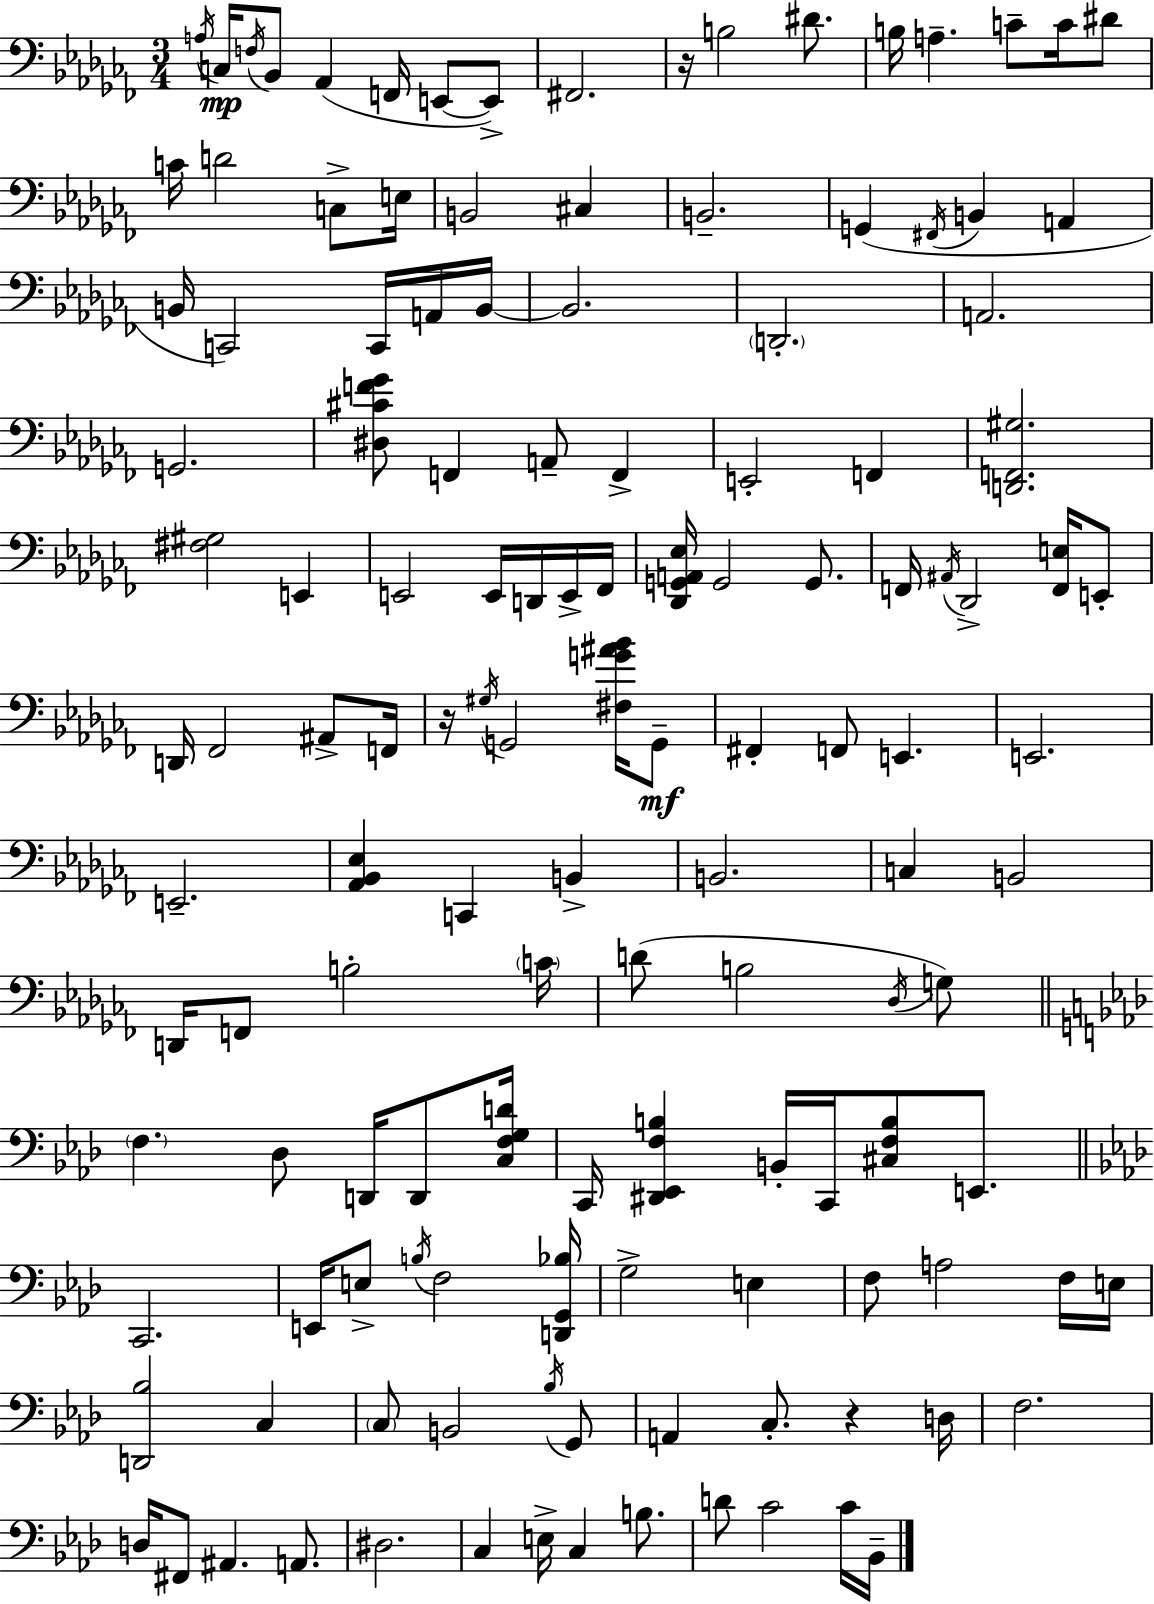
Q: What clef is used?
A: bass